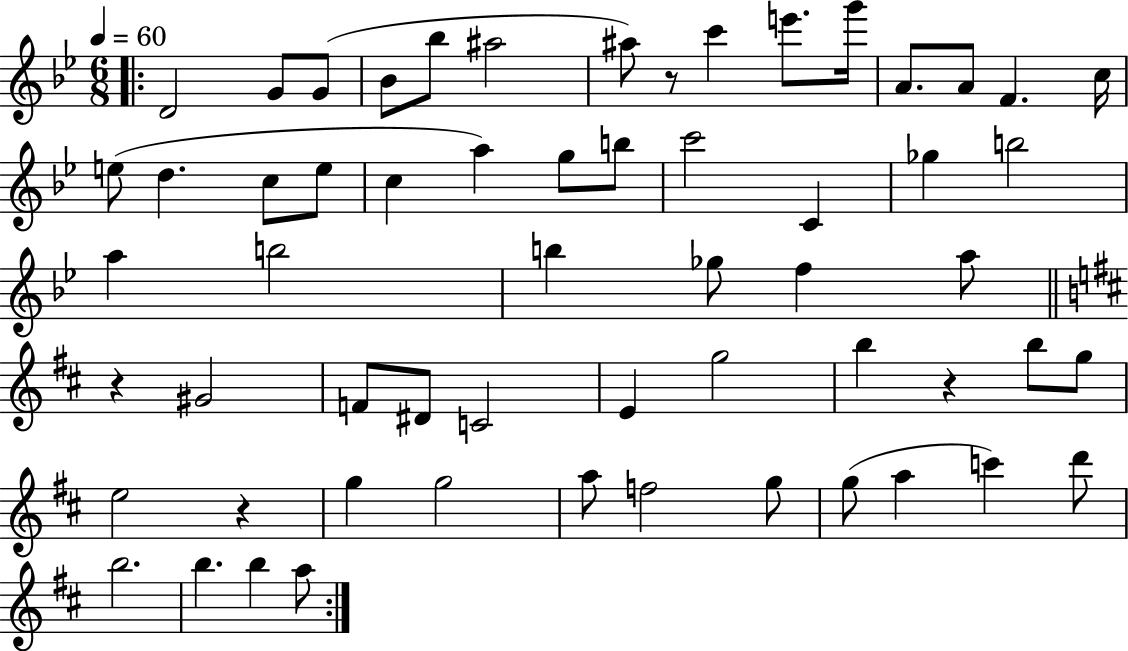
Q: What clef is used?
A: treble